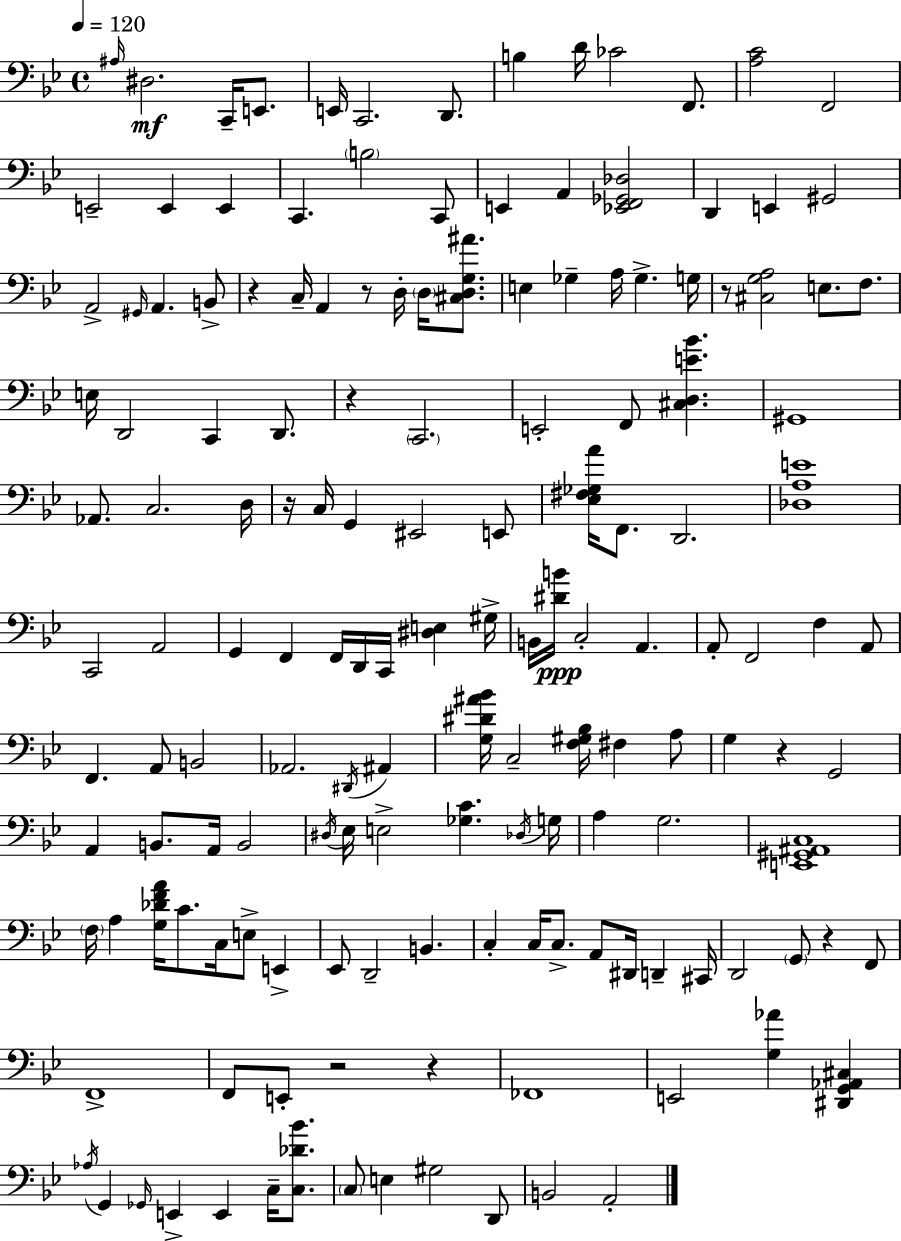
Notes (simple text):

{A#3/s} D#3/h. C2/s E2/e. E2/s C2/h. D2/e. B3/q D4/s Cb4/h F2/e. [A3,C4]/h F2/h E2/h E2/q E2/q C2/q. B3/h C2/e E2/q A2/q [Eb2,F2,Gb2,Db3]/h D2/q E2/q G#2/h A2/h {G#2/s} A2/q. B2/e R/q C3/s A2/q R/e D3/s D3/s [C#3,D3,G3,A#4]/e. E3/q Gb3/q A3/s Gb3/q. G3/s R/e [C#3,G3,A3]/h E3/e. F3/e. E3/s D2/h C2/q D2/e. R/q C2/h. E2/h F2/e [C#3,D3,E4,Bb4]/q. G#2/w Ab2/e. C3/h. D3/s R/s C3/s G2/q E#2/h E2/e [Eb3,F#3,Gb3,A4]/s F2/e. D2/h. [Db3,A3,E4]/w C2/h A2/h G2/q F2/q F2/s D2/s C2/s [D#3,E3]/q G#3/s B2/s [D#4,B4]/s C3/h A2/q. A2/e F2/h F3/q A2/e F2/q. A2/e B2/h Ab2/h. {D#2/s} A#2/q [G3,D#4,A#4,Bb4]/s C3/h [F3,G#3,Bb3]/s F#3/q A3/e G3/q R/q G2/h A2/q B2/e. A2/s B2/h {D#3/s} Eb3/s E3/h [Gb3,C4]/q. {Db3/s} G3/s A3/q G3/h. [E2,G#2,A#2,C3]/w F3/s A3/q [G3,Db4,F4,A4]/s C4/e. C3/s E3/e E2/q Eb2/e D2/h B2/q. C3/q C3/s C3/e. A2/e D#2/s D2/q C#2/s D2/h G2/e R/q F2/e F2/w F2/e E2/e R/h R/q Fb2/w E2/h [G3,Ab4]/q [D#2,G2,Ab2,C#3]/q {Ab3/s} G2/q {Gb2/s} E2/q E2/q C3/s [C3,Db4,Bb4]/e. C3/e E3/q G#3/h D2/e B2/h A2/h